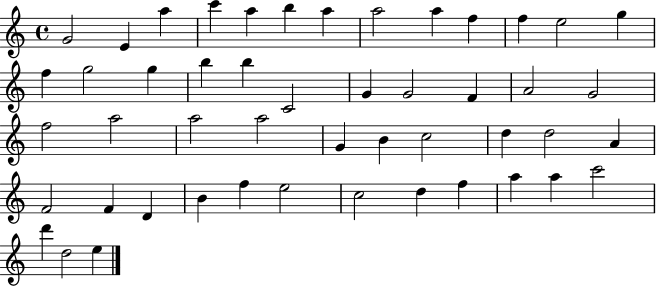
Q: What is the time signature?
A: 4/4